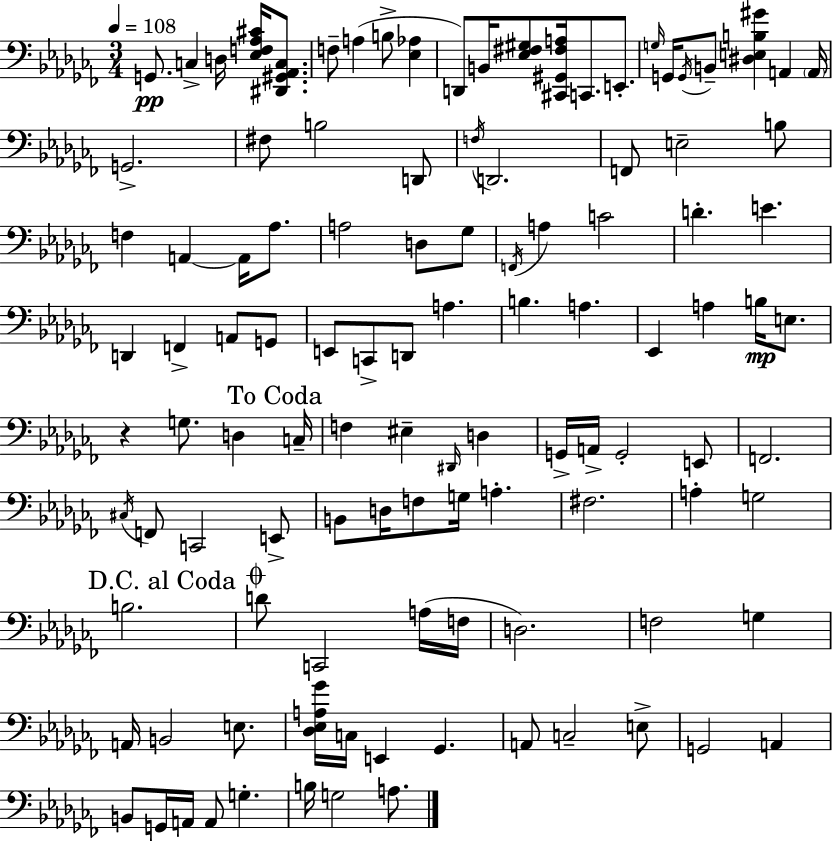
G2/e. C3/q D3/s [Eb3,F3,Ab3,C#4]/s [D#2,G#2,Ab2,C3]/e. F3/e A3/q B3/e [Eb3,Ab3]/q D2/e B2/s [Eb3,F#3,G#3]/e [C#2,G#2,F#3,A3]/s C2/e. E2/e. {G3/s} G2/s {G2/s} B2/e [D#3,E3,B3,G#4]/q A2/q A2/s G2/h. F#3/e B3/h D2/e {F3/s} D2/h. F2/e E3/h B3/e F3/q A2/q A2/s Ab3/e. A3/h D3/e Gb3/e {F2/s} A3/q C4/h D4/q. E4/q. D2/q F2/q A2/e G2/e E2/e C2/e D2/e A3/q. B3/q. A3/q. Eb2/q A3/q B3/s E3/e. R/q G3/e. D3/q C3/s F3/q E#3/q {D#2/s} D3/q G2/s A2/s G2/h E2/e F2/h. {C#3/s} F2/e C2/h E2/e B2/e D3/s F3/e G3/s A3/q. F#3/h. A3/q G3/h B3/h. D4/e C2/h A3/s F3/s D3/h. F3/h G3/q A2/s B2/h E3/e. [Db3,Eb3,A3,Gb4]/s C3/s E2/q Gb2/q. A2/e C3/h E3/e G2/h A2/q B2/e G2/s A2/s A2/e G3/q. B3/s G3/h A3/e.